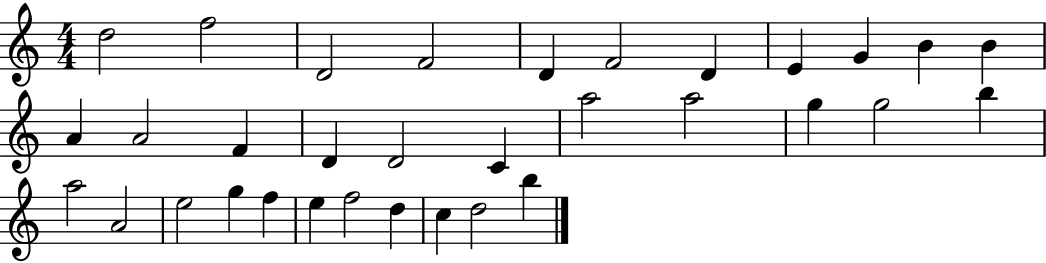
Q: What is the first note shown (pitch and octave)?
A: D5